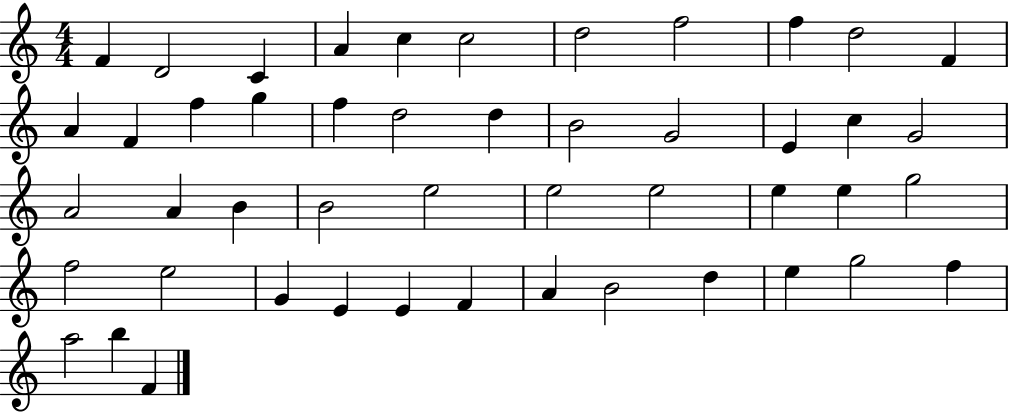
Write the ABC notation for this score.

X:1
T:
M:4/4
L:1/8
K:C
F2 D4 C2 | A2 c2 c4 | d4 f4 | f2 d4 F2 |
A2 F2 f2 g2 | f2 d4 d2 | B4 G4 | E2 c2 G4 |
A4 A2 B2 | B4 e4 | e4 e4 | e2 e2 g4 |
f4 e4 | G2 E2 E2 F2 | A2 B4 d2 | e2 g4 f2 |
a4 b2 F2 |]